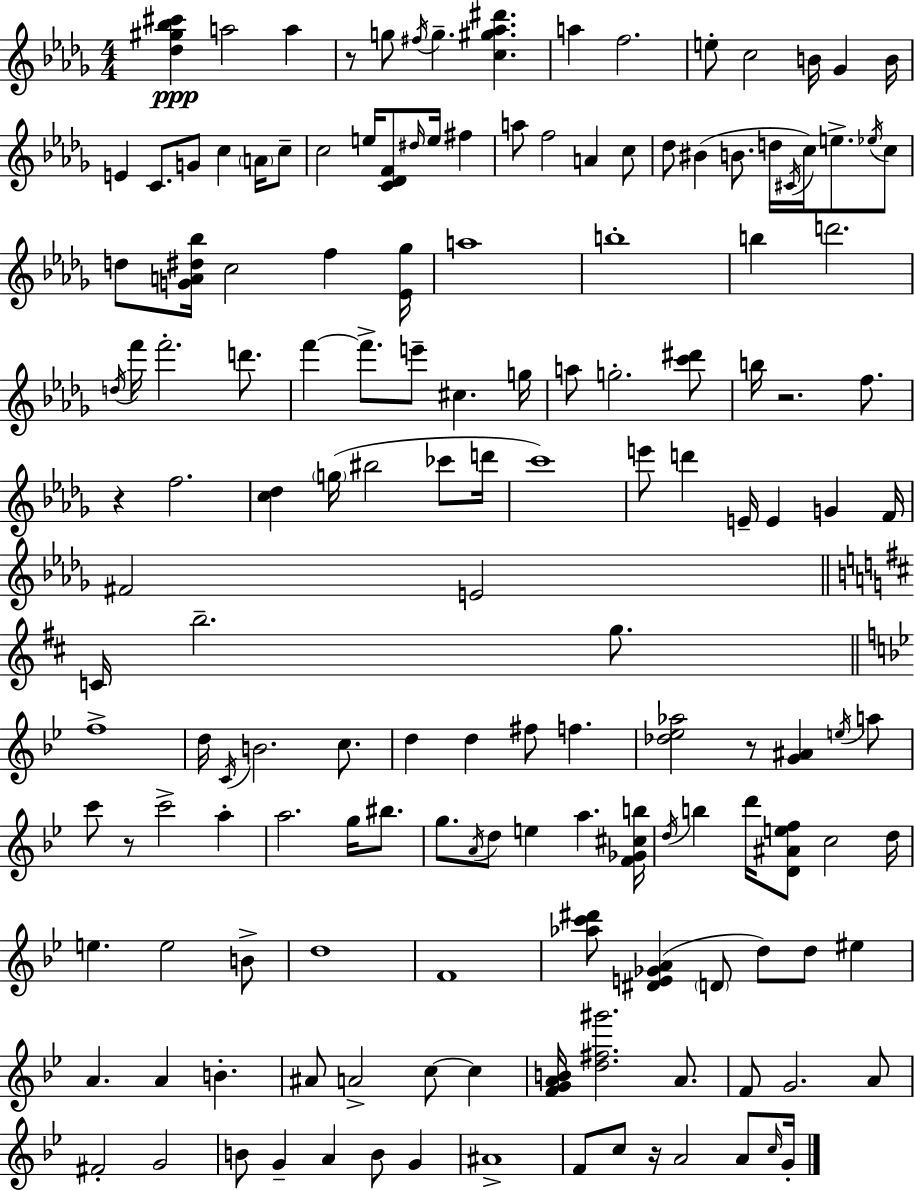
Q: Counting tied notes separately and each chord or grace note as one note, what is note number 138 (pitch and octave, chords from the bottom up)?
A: B4